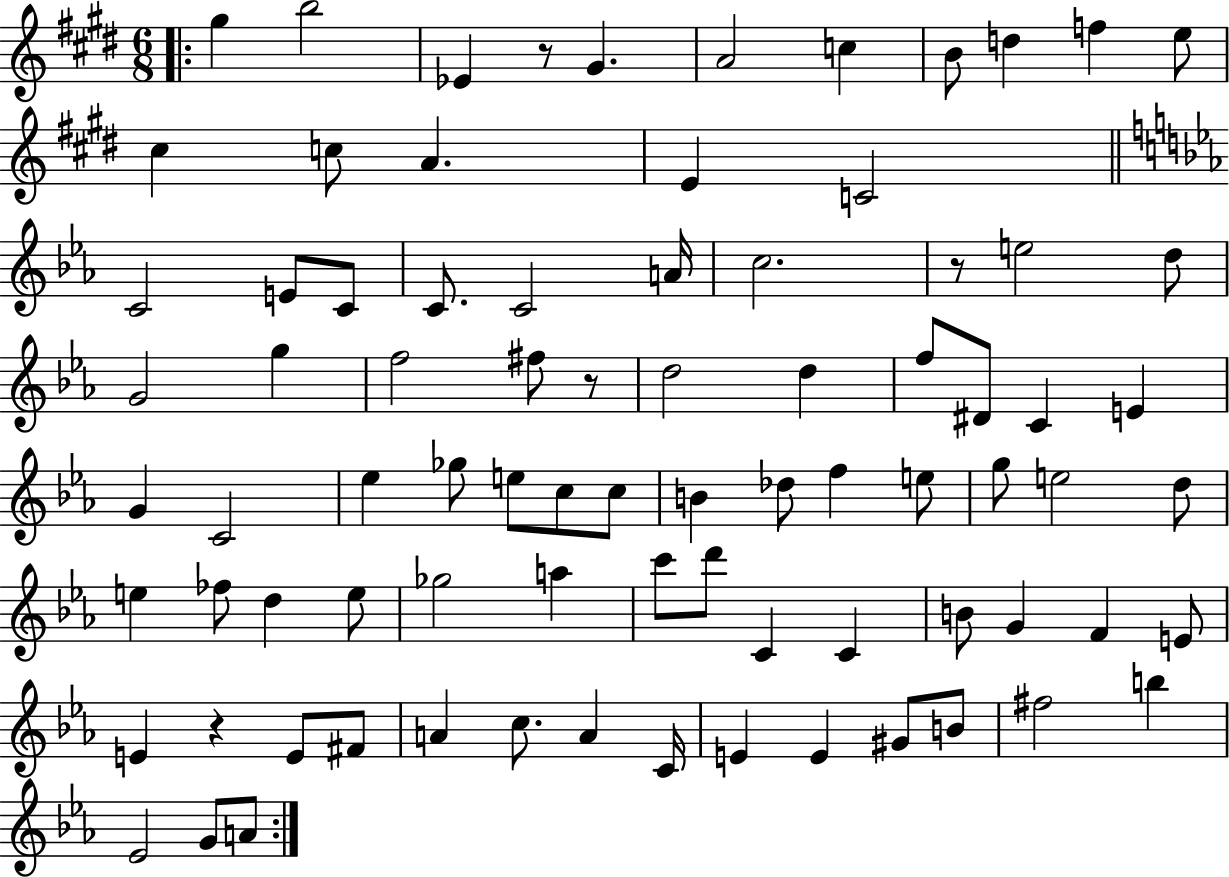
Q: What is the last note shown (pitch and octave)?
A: A4